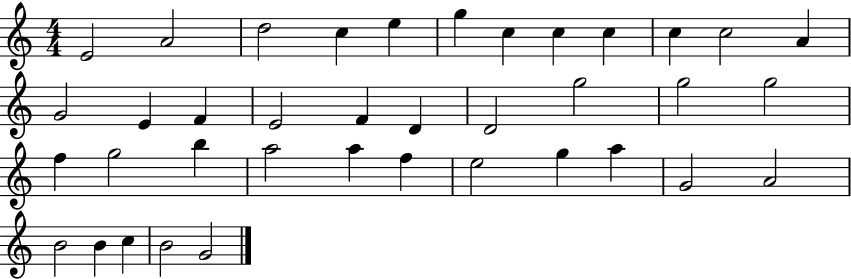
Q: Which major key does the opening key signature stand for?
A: C major